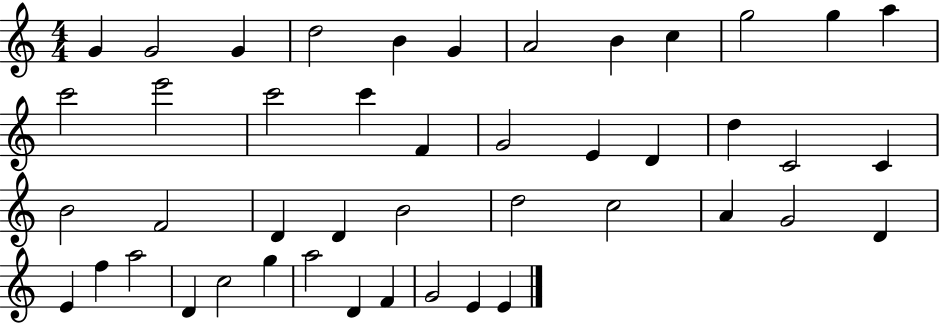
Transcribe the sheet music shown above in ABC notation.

X:1
T:
M:4/4
L:1/8
K:C
G2 G4 G2 | d4 B2 G2 | A4 B2 c2 | g4 g2 a2 |
c'4 e'4 | c'4 c'2 F2 | G4 E2 D2 | d2 C4 C2 |
B4 F4 | D2 D2 B4 | d4 c4 | A2 G4 D2 |
E2 f2 a4 | D2 c4 g2 | a4 D2 F2 | G4 E2 E2 |]